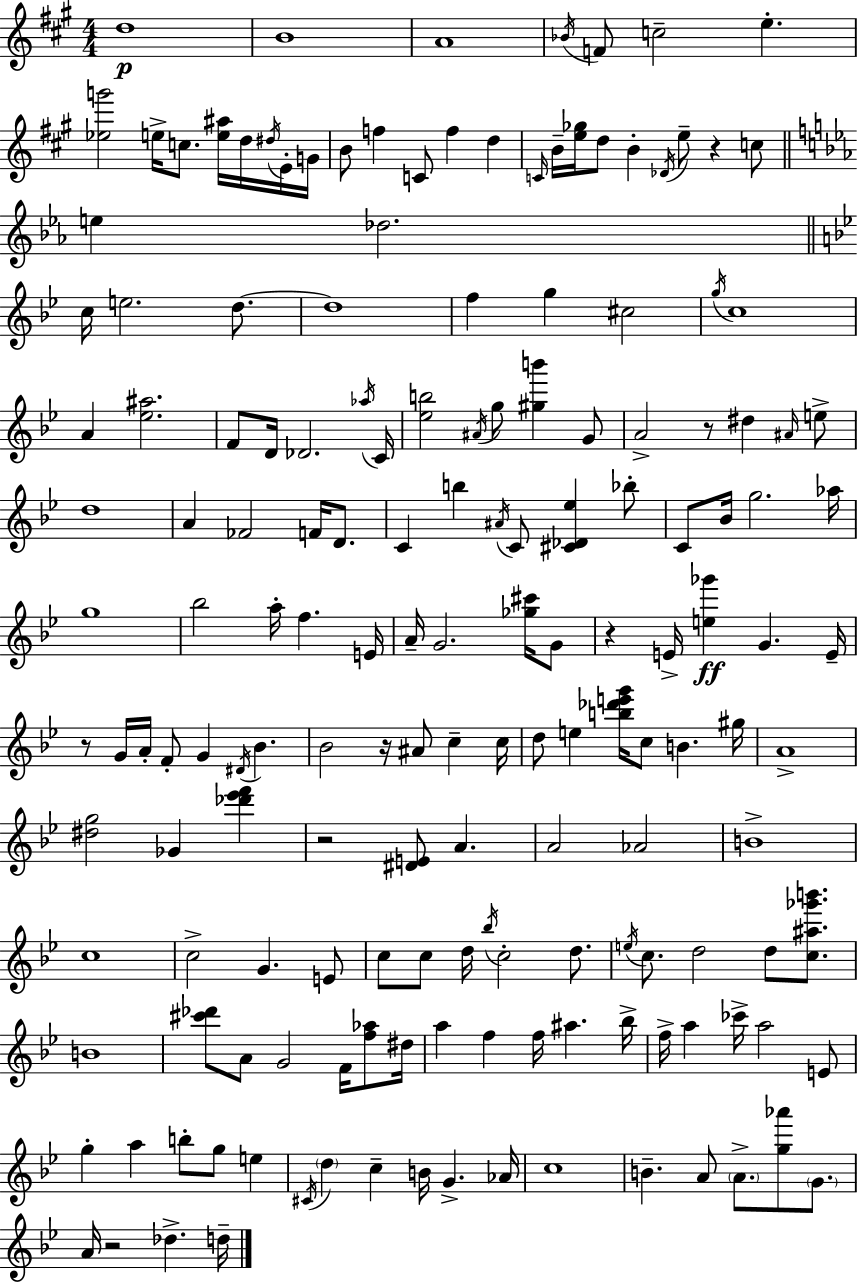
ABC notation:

X:1
T:
M:4/4
L:1/8
K:A
!p!d8 | B8 | A8 | {/_B/2} =F !tenuto!=c4 .e3 |
[_e=g']4 !accent!=e/2 =c3/2 [=e^a]/2 d/2 {/^d/2} .=E/2 =G/2 | B =f2 =C =f2 d2 | {=C/2} !tenuto!B/2 [e_g]/2 d .B2 {/_D/2} !tenuto!e z2 =c ||
K:Cm
=e2 _d6 ||
K:Bb
c/2 =e6 d3/2- | d8 | f2 g2 ^c4 | {/g/2} c8 |
A2 [e^a]6 | F D/2 _D6 {/_a/2} C/2 | [e=b]4 {/^A/2} g [^g=b']2 =G | !accent!A4 z ^d2 {^A/2} !accent!=e |
d8 | A2 _F4 =F/2 D3/2 | C2 =b2 {/^A/2} C [^C_De]2 ._b | C B/2 g6 _a/2 |
g8 | b4 .a/2 f3 =E/2 | !tenuto!A/2 G6 [_g^c']/2 =G | z2 !accent!=E/2 !ff![=e_g']2 =G3 !tenuto!=E/2 |
z G/2 .A/2 .F G2 {/^D/2} B3 | B4 z/2 ^A !tenuto!c2 c/2 | d =e2 [=b_d'=e'g']/2 c =B3 ^g/2 | !accent!A8 |
[^dg]4 _G2 [_d'e'f']2 | z4 [^D=E] A3 | A4 _A4 | !accent!=B8 |
c8 | !accent!c4 G3 =E | c c d/2 {/b/2} .c4 d3/2 | {/=e/2} c3/2 d4 d [c^a_g'=b']3/2 |
=B8 | [^c'_d'] A G4 F/2 [f_a] ^d/2 | a2 f2 f/2 ^a3 !accent!b/2 | !accent!f/2 a2 !accent!_c'/2 a4 =E |
.g2 a2 .=b g =e2 | {/^C/2} d2 !tenuto!=c2 =B/2 !accent!G3 _A/2 | c8 | !tenuto!=B3 A !accent!A3/2 [g_a'] G3/2 |
A/2 z4 !accent!_d3 !tenuto!=d/2 |]